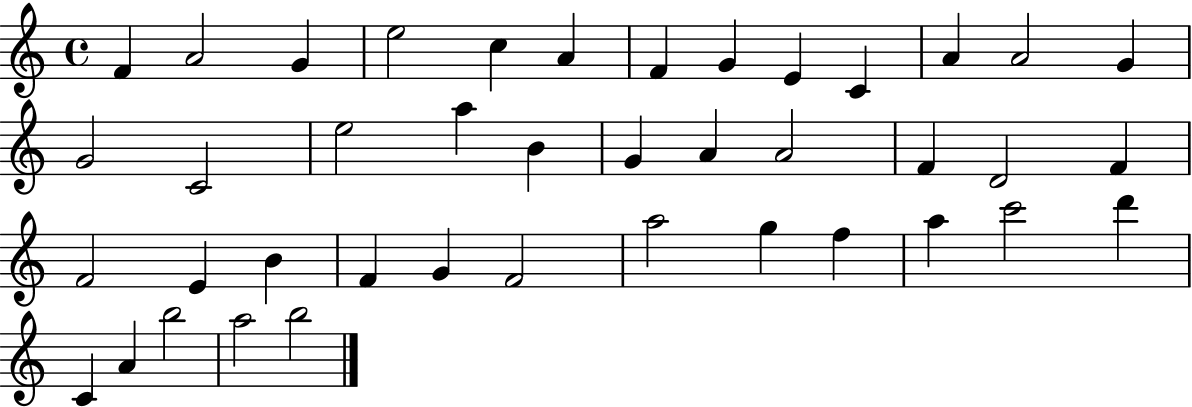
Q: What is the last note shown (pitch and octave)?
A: B5